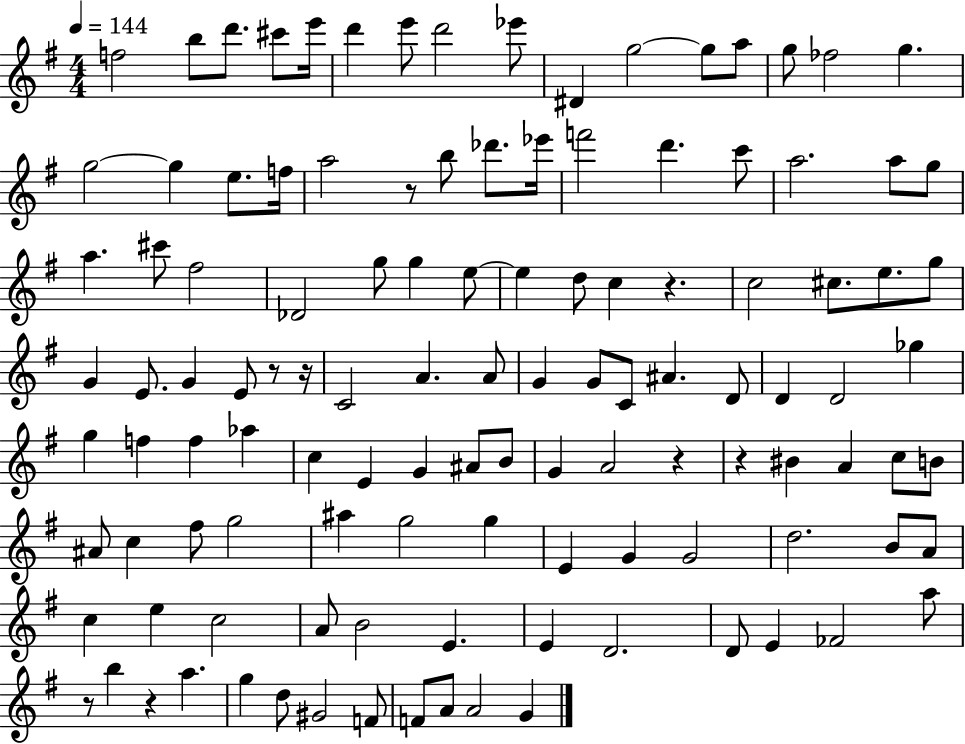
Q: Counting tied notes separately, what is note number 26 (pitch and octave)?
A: D6